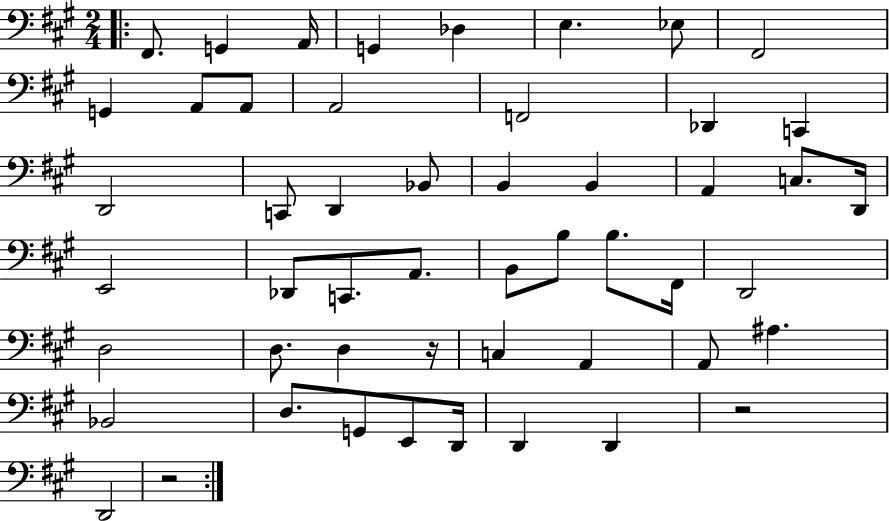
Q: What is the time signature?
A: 2/4